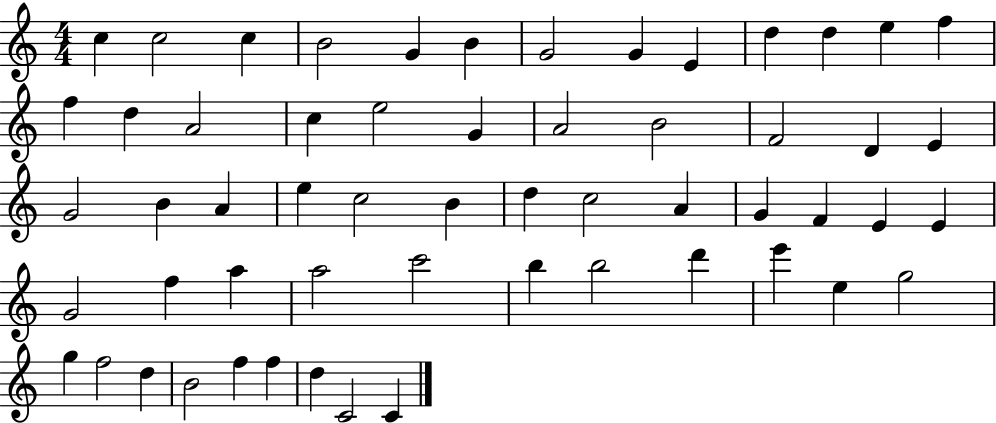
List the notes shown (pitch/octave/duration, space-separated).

C5/q C5/h C5/q B4/h G4/q B4/q G4/h G4/q E4/q D5/q D5/q E5/q F5/q F5/q D5/q A4/h C5/q E5/h G4/q A4/h B4/h F4/h D4/q E4/q G4/h B4/q A4/q E5/q C5/h B4/q D5/q C5/h A4/q G4/q F4/q E4/q E4/q G4/h F5/q A5/q A5/h C6/h B5/q B5/h D6/q E6/q E5/q G5/h G5/q F5/h D5/q B4/h F5/q F5/q D5/q C4/h C4/q